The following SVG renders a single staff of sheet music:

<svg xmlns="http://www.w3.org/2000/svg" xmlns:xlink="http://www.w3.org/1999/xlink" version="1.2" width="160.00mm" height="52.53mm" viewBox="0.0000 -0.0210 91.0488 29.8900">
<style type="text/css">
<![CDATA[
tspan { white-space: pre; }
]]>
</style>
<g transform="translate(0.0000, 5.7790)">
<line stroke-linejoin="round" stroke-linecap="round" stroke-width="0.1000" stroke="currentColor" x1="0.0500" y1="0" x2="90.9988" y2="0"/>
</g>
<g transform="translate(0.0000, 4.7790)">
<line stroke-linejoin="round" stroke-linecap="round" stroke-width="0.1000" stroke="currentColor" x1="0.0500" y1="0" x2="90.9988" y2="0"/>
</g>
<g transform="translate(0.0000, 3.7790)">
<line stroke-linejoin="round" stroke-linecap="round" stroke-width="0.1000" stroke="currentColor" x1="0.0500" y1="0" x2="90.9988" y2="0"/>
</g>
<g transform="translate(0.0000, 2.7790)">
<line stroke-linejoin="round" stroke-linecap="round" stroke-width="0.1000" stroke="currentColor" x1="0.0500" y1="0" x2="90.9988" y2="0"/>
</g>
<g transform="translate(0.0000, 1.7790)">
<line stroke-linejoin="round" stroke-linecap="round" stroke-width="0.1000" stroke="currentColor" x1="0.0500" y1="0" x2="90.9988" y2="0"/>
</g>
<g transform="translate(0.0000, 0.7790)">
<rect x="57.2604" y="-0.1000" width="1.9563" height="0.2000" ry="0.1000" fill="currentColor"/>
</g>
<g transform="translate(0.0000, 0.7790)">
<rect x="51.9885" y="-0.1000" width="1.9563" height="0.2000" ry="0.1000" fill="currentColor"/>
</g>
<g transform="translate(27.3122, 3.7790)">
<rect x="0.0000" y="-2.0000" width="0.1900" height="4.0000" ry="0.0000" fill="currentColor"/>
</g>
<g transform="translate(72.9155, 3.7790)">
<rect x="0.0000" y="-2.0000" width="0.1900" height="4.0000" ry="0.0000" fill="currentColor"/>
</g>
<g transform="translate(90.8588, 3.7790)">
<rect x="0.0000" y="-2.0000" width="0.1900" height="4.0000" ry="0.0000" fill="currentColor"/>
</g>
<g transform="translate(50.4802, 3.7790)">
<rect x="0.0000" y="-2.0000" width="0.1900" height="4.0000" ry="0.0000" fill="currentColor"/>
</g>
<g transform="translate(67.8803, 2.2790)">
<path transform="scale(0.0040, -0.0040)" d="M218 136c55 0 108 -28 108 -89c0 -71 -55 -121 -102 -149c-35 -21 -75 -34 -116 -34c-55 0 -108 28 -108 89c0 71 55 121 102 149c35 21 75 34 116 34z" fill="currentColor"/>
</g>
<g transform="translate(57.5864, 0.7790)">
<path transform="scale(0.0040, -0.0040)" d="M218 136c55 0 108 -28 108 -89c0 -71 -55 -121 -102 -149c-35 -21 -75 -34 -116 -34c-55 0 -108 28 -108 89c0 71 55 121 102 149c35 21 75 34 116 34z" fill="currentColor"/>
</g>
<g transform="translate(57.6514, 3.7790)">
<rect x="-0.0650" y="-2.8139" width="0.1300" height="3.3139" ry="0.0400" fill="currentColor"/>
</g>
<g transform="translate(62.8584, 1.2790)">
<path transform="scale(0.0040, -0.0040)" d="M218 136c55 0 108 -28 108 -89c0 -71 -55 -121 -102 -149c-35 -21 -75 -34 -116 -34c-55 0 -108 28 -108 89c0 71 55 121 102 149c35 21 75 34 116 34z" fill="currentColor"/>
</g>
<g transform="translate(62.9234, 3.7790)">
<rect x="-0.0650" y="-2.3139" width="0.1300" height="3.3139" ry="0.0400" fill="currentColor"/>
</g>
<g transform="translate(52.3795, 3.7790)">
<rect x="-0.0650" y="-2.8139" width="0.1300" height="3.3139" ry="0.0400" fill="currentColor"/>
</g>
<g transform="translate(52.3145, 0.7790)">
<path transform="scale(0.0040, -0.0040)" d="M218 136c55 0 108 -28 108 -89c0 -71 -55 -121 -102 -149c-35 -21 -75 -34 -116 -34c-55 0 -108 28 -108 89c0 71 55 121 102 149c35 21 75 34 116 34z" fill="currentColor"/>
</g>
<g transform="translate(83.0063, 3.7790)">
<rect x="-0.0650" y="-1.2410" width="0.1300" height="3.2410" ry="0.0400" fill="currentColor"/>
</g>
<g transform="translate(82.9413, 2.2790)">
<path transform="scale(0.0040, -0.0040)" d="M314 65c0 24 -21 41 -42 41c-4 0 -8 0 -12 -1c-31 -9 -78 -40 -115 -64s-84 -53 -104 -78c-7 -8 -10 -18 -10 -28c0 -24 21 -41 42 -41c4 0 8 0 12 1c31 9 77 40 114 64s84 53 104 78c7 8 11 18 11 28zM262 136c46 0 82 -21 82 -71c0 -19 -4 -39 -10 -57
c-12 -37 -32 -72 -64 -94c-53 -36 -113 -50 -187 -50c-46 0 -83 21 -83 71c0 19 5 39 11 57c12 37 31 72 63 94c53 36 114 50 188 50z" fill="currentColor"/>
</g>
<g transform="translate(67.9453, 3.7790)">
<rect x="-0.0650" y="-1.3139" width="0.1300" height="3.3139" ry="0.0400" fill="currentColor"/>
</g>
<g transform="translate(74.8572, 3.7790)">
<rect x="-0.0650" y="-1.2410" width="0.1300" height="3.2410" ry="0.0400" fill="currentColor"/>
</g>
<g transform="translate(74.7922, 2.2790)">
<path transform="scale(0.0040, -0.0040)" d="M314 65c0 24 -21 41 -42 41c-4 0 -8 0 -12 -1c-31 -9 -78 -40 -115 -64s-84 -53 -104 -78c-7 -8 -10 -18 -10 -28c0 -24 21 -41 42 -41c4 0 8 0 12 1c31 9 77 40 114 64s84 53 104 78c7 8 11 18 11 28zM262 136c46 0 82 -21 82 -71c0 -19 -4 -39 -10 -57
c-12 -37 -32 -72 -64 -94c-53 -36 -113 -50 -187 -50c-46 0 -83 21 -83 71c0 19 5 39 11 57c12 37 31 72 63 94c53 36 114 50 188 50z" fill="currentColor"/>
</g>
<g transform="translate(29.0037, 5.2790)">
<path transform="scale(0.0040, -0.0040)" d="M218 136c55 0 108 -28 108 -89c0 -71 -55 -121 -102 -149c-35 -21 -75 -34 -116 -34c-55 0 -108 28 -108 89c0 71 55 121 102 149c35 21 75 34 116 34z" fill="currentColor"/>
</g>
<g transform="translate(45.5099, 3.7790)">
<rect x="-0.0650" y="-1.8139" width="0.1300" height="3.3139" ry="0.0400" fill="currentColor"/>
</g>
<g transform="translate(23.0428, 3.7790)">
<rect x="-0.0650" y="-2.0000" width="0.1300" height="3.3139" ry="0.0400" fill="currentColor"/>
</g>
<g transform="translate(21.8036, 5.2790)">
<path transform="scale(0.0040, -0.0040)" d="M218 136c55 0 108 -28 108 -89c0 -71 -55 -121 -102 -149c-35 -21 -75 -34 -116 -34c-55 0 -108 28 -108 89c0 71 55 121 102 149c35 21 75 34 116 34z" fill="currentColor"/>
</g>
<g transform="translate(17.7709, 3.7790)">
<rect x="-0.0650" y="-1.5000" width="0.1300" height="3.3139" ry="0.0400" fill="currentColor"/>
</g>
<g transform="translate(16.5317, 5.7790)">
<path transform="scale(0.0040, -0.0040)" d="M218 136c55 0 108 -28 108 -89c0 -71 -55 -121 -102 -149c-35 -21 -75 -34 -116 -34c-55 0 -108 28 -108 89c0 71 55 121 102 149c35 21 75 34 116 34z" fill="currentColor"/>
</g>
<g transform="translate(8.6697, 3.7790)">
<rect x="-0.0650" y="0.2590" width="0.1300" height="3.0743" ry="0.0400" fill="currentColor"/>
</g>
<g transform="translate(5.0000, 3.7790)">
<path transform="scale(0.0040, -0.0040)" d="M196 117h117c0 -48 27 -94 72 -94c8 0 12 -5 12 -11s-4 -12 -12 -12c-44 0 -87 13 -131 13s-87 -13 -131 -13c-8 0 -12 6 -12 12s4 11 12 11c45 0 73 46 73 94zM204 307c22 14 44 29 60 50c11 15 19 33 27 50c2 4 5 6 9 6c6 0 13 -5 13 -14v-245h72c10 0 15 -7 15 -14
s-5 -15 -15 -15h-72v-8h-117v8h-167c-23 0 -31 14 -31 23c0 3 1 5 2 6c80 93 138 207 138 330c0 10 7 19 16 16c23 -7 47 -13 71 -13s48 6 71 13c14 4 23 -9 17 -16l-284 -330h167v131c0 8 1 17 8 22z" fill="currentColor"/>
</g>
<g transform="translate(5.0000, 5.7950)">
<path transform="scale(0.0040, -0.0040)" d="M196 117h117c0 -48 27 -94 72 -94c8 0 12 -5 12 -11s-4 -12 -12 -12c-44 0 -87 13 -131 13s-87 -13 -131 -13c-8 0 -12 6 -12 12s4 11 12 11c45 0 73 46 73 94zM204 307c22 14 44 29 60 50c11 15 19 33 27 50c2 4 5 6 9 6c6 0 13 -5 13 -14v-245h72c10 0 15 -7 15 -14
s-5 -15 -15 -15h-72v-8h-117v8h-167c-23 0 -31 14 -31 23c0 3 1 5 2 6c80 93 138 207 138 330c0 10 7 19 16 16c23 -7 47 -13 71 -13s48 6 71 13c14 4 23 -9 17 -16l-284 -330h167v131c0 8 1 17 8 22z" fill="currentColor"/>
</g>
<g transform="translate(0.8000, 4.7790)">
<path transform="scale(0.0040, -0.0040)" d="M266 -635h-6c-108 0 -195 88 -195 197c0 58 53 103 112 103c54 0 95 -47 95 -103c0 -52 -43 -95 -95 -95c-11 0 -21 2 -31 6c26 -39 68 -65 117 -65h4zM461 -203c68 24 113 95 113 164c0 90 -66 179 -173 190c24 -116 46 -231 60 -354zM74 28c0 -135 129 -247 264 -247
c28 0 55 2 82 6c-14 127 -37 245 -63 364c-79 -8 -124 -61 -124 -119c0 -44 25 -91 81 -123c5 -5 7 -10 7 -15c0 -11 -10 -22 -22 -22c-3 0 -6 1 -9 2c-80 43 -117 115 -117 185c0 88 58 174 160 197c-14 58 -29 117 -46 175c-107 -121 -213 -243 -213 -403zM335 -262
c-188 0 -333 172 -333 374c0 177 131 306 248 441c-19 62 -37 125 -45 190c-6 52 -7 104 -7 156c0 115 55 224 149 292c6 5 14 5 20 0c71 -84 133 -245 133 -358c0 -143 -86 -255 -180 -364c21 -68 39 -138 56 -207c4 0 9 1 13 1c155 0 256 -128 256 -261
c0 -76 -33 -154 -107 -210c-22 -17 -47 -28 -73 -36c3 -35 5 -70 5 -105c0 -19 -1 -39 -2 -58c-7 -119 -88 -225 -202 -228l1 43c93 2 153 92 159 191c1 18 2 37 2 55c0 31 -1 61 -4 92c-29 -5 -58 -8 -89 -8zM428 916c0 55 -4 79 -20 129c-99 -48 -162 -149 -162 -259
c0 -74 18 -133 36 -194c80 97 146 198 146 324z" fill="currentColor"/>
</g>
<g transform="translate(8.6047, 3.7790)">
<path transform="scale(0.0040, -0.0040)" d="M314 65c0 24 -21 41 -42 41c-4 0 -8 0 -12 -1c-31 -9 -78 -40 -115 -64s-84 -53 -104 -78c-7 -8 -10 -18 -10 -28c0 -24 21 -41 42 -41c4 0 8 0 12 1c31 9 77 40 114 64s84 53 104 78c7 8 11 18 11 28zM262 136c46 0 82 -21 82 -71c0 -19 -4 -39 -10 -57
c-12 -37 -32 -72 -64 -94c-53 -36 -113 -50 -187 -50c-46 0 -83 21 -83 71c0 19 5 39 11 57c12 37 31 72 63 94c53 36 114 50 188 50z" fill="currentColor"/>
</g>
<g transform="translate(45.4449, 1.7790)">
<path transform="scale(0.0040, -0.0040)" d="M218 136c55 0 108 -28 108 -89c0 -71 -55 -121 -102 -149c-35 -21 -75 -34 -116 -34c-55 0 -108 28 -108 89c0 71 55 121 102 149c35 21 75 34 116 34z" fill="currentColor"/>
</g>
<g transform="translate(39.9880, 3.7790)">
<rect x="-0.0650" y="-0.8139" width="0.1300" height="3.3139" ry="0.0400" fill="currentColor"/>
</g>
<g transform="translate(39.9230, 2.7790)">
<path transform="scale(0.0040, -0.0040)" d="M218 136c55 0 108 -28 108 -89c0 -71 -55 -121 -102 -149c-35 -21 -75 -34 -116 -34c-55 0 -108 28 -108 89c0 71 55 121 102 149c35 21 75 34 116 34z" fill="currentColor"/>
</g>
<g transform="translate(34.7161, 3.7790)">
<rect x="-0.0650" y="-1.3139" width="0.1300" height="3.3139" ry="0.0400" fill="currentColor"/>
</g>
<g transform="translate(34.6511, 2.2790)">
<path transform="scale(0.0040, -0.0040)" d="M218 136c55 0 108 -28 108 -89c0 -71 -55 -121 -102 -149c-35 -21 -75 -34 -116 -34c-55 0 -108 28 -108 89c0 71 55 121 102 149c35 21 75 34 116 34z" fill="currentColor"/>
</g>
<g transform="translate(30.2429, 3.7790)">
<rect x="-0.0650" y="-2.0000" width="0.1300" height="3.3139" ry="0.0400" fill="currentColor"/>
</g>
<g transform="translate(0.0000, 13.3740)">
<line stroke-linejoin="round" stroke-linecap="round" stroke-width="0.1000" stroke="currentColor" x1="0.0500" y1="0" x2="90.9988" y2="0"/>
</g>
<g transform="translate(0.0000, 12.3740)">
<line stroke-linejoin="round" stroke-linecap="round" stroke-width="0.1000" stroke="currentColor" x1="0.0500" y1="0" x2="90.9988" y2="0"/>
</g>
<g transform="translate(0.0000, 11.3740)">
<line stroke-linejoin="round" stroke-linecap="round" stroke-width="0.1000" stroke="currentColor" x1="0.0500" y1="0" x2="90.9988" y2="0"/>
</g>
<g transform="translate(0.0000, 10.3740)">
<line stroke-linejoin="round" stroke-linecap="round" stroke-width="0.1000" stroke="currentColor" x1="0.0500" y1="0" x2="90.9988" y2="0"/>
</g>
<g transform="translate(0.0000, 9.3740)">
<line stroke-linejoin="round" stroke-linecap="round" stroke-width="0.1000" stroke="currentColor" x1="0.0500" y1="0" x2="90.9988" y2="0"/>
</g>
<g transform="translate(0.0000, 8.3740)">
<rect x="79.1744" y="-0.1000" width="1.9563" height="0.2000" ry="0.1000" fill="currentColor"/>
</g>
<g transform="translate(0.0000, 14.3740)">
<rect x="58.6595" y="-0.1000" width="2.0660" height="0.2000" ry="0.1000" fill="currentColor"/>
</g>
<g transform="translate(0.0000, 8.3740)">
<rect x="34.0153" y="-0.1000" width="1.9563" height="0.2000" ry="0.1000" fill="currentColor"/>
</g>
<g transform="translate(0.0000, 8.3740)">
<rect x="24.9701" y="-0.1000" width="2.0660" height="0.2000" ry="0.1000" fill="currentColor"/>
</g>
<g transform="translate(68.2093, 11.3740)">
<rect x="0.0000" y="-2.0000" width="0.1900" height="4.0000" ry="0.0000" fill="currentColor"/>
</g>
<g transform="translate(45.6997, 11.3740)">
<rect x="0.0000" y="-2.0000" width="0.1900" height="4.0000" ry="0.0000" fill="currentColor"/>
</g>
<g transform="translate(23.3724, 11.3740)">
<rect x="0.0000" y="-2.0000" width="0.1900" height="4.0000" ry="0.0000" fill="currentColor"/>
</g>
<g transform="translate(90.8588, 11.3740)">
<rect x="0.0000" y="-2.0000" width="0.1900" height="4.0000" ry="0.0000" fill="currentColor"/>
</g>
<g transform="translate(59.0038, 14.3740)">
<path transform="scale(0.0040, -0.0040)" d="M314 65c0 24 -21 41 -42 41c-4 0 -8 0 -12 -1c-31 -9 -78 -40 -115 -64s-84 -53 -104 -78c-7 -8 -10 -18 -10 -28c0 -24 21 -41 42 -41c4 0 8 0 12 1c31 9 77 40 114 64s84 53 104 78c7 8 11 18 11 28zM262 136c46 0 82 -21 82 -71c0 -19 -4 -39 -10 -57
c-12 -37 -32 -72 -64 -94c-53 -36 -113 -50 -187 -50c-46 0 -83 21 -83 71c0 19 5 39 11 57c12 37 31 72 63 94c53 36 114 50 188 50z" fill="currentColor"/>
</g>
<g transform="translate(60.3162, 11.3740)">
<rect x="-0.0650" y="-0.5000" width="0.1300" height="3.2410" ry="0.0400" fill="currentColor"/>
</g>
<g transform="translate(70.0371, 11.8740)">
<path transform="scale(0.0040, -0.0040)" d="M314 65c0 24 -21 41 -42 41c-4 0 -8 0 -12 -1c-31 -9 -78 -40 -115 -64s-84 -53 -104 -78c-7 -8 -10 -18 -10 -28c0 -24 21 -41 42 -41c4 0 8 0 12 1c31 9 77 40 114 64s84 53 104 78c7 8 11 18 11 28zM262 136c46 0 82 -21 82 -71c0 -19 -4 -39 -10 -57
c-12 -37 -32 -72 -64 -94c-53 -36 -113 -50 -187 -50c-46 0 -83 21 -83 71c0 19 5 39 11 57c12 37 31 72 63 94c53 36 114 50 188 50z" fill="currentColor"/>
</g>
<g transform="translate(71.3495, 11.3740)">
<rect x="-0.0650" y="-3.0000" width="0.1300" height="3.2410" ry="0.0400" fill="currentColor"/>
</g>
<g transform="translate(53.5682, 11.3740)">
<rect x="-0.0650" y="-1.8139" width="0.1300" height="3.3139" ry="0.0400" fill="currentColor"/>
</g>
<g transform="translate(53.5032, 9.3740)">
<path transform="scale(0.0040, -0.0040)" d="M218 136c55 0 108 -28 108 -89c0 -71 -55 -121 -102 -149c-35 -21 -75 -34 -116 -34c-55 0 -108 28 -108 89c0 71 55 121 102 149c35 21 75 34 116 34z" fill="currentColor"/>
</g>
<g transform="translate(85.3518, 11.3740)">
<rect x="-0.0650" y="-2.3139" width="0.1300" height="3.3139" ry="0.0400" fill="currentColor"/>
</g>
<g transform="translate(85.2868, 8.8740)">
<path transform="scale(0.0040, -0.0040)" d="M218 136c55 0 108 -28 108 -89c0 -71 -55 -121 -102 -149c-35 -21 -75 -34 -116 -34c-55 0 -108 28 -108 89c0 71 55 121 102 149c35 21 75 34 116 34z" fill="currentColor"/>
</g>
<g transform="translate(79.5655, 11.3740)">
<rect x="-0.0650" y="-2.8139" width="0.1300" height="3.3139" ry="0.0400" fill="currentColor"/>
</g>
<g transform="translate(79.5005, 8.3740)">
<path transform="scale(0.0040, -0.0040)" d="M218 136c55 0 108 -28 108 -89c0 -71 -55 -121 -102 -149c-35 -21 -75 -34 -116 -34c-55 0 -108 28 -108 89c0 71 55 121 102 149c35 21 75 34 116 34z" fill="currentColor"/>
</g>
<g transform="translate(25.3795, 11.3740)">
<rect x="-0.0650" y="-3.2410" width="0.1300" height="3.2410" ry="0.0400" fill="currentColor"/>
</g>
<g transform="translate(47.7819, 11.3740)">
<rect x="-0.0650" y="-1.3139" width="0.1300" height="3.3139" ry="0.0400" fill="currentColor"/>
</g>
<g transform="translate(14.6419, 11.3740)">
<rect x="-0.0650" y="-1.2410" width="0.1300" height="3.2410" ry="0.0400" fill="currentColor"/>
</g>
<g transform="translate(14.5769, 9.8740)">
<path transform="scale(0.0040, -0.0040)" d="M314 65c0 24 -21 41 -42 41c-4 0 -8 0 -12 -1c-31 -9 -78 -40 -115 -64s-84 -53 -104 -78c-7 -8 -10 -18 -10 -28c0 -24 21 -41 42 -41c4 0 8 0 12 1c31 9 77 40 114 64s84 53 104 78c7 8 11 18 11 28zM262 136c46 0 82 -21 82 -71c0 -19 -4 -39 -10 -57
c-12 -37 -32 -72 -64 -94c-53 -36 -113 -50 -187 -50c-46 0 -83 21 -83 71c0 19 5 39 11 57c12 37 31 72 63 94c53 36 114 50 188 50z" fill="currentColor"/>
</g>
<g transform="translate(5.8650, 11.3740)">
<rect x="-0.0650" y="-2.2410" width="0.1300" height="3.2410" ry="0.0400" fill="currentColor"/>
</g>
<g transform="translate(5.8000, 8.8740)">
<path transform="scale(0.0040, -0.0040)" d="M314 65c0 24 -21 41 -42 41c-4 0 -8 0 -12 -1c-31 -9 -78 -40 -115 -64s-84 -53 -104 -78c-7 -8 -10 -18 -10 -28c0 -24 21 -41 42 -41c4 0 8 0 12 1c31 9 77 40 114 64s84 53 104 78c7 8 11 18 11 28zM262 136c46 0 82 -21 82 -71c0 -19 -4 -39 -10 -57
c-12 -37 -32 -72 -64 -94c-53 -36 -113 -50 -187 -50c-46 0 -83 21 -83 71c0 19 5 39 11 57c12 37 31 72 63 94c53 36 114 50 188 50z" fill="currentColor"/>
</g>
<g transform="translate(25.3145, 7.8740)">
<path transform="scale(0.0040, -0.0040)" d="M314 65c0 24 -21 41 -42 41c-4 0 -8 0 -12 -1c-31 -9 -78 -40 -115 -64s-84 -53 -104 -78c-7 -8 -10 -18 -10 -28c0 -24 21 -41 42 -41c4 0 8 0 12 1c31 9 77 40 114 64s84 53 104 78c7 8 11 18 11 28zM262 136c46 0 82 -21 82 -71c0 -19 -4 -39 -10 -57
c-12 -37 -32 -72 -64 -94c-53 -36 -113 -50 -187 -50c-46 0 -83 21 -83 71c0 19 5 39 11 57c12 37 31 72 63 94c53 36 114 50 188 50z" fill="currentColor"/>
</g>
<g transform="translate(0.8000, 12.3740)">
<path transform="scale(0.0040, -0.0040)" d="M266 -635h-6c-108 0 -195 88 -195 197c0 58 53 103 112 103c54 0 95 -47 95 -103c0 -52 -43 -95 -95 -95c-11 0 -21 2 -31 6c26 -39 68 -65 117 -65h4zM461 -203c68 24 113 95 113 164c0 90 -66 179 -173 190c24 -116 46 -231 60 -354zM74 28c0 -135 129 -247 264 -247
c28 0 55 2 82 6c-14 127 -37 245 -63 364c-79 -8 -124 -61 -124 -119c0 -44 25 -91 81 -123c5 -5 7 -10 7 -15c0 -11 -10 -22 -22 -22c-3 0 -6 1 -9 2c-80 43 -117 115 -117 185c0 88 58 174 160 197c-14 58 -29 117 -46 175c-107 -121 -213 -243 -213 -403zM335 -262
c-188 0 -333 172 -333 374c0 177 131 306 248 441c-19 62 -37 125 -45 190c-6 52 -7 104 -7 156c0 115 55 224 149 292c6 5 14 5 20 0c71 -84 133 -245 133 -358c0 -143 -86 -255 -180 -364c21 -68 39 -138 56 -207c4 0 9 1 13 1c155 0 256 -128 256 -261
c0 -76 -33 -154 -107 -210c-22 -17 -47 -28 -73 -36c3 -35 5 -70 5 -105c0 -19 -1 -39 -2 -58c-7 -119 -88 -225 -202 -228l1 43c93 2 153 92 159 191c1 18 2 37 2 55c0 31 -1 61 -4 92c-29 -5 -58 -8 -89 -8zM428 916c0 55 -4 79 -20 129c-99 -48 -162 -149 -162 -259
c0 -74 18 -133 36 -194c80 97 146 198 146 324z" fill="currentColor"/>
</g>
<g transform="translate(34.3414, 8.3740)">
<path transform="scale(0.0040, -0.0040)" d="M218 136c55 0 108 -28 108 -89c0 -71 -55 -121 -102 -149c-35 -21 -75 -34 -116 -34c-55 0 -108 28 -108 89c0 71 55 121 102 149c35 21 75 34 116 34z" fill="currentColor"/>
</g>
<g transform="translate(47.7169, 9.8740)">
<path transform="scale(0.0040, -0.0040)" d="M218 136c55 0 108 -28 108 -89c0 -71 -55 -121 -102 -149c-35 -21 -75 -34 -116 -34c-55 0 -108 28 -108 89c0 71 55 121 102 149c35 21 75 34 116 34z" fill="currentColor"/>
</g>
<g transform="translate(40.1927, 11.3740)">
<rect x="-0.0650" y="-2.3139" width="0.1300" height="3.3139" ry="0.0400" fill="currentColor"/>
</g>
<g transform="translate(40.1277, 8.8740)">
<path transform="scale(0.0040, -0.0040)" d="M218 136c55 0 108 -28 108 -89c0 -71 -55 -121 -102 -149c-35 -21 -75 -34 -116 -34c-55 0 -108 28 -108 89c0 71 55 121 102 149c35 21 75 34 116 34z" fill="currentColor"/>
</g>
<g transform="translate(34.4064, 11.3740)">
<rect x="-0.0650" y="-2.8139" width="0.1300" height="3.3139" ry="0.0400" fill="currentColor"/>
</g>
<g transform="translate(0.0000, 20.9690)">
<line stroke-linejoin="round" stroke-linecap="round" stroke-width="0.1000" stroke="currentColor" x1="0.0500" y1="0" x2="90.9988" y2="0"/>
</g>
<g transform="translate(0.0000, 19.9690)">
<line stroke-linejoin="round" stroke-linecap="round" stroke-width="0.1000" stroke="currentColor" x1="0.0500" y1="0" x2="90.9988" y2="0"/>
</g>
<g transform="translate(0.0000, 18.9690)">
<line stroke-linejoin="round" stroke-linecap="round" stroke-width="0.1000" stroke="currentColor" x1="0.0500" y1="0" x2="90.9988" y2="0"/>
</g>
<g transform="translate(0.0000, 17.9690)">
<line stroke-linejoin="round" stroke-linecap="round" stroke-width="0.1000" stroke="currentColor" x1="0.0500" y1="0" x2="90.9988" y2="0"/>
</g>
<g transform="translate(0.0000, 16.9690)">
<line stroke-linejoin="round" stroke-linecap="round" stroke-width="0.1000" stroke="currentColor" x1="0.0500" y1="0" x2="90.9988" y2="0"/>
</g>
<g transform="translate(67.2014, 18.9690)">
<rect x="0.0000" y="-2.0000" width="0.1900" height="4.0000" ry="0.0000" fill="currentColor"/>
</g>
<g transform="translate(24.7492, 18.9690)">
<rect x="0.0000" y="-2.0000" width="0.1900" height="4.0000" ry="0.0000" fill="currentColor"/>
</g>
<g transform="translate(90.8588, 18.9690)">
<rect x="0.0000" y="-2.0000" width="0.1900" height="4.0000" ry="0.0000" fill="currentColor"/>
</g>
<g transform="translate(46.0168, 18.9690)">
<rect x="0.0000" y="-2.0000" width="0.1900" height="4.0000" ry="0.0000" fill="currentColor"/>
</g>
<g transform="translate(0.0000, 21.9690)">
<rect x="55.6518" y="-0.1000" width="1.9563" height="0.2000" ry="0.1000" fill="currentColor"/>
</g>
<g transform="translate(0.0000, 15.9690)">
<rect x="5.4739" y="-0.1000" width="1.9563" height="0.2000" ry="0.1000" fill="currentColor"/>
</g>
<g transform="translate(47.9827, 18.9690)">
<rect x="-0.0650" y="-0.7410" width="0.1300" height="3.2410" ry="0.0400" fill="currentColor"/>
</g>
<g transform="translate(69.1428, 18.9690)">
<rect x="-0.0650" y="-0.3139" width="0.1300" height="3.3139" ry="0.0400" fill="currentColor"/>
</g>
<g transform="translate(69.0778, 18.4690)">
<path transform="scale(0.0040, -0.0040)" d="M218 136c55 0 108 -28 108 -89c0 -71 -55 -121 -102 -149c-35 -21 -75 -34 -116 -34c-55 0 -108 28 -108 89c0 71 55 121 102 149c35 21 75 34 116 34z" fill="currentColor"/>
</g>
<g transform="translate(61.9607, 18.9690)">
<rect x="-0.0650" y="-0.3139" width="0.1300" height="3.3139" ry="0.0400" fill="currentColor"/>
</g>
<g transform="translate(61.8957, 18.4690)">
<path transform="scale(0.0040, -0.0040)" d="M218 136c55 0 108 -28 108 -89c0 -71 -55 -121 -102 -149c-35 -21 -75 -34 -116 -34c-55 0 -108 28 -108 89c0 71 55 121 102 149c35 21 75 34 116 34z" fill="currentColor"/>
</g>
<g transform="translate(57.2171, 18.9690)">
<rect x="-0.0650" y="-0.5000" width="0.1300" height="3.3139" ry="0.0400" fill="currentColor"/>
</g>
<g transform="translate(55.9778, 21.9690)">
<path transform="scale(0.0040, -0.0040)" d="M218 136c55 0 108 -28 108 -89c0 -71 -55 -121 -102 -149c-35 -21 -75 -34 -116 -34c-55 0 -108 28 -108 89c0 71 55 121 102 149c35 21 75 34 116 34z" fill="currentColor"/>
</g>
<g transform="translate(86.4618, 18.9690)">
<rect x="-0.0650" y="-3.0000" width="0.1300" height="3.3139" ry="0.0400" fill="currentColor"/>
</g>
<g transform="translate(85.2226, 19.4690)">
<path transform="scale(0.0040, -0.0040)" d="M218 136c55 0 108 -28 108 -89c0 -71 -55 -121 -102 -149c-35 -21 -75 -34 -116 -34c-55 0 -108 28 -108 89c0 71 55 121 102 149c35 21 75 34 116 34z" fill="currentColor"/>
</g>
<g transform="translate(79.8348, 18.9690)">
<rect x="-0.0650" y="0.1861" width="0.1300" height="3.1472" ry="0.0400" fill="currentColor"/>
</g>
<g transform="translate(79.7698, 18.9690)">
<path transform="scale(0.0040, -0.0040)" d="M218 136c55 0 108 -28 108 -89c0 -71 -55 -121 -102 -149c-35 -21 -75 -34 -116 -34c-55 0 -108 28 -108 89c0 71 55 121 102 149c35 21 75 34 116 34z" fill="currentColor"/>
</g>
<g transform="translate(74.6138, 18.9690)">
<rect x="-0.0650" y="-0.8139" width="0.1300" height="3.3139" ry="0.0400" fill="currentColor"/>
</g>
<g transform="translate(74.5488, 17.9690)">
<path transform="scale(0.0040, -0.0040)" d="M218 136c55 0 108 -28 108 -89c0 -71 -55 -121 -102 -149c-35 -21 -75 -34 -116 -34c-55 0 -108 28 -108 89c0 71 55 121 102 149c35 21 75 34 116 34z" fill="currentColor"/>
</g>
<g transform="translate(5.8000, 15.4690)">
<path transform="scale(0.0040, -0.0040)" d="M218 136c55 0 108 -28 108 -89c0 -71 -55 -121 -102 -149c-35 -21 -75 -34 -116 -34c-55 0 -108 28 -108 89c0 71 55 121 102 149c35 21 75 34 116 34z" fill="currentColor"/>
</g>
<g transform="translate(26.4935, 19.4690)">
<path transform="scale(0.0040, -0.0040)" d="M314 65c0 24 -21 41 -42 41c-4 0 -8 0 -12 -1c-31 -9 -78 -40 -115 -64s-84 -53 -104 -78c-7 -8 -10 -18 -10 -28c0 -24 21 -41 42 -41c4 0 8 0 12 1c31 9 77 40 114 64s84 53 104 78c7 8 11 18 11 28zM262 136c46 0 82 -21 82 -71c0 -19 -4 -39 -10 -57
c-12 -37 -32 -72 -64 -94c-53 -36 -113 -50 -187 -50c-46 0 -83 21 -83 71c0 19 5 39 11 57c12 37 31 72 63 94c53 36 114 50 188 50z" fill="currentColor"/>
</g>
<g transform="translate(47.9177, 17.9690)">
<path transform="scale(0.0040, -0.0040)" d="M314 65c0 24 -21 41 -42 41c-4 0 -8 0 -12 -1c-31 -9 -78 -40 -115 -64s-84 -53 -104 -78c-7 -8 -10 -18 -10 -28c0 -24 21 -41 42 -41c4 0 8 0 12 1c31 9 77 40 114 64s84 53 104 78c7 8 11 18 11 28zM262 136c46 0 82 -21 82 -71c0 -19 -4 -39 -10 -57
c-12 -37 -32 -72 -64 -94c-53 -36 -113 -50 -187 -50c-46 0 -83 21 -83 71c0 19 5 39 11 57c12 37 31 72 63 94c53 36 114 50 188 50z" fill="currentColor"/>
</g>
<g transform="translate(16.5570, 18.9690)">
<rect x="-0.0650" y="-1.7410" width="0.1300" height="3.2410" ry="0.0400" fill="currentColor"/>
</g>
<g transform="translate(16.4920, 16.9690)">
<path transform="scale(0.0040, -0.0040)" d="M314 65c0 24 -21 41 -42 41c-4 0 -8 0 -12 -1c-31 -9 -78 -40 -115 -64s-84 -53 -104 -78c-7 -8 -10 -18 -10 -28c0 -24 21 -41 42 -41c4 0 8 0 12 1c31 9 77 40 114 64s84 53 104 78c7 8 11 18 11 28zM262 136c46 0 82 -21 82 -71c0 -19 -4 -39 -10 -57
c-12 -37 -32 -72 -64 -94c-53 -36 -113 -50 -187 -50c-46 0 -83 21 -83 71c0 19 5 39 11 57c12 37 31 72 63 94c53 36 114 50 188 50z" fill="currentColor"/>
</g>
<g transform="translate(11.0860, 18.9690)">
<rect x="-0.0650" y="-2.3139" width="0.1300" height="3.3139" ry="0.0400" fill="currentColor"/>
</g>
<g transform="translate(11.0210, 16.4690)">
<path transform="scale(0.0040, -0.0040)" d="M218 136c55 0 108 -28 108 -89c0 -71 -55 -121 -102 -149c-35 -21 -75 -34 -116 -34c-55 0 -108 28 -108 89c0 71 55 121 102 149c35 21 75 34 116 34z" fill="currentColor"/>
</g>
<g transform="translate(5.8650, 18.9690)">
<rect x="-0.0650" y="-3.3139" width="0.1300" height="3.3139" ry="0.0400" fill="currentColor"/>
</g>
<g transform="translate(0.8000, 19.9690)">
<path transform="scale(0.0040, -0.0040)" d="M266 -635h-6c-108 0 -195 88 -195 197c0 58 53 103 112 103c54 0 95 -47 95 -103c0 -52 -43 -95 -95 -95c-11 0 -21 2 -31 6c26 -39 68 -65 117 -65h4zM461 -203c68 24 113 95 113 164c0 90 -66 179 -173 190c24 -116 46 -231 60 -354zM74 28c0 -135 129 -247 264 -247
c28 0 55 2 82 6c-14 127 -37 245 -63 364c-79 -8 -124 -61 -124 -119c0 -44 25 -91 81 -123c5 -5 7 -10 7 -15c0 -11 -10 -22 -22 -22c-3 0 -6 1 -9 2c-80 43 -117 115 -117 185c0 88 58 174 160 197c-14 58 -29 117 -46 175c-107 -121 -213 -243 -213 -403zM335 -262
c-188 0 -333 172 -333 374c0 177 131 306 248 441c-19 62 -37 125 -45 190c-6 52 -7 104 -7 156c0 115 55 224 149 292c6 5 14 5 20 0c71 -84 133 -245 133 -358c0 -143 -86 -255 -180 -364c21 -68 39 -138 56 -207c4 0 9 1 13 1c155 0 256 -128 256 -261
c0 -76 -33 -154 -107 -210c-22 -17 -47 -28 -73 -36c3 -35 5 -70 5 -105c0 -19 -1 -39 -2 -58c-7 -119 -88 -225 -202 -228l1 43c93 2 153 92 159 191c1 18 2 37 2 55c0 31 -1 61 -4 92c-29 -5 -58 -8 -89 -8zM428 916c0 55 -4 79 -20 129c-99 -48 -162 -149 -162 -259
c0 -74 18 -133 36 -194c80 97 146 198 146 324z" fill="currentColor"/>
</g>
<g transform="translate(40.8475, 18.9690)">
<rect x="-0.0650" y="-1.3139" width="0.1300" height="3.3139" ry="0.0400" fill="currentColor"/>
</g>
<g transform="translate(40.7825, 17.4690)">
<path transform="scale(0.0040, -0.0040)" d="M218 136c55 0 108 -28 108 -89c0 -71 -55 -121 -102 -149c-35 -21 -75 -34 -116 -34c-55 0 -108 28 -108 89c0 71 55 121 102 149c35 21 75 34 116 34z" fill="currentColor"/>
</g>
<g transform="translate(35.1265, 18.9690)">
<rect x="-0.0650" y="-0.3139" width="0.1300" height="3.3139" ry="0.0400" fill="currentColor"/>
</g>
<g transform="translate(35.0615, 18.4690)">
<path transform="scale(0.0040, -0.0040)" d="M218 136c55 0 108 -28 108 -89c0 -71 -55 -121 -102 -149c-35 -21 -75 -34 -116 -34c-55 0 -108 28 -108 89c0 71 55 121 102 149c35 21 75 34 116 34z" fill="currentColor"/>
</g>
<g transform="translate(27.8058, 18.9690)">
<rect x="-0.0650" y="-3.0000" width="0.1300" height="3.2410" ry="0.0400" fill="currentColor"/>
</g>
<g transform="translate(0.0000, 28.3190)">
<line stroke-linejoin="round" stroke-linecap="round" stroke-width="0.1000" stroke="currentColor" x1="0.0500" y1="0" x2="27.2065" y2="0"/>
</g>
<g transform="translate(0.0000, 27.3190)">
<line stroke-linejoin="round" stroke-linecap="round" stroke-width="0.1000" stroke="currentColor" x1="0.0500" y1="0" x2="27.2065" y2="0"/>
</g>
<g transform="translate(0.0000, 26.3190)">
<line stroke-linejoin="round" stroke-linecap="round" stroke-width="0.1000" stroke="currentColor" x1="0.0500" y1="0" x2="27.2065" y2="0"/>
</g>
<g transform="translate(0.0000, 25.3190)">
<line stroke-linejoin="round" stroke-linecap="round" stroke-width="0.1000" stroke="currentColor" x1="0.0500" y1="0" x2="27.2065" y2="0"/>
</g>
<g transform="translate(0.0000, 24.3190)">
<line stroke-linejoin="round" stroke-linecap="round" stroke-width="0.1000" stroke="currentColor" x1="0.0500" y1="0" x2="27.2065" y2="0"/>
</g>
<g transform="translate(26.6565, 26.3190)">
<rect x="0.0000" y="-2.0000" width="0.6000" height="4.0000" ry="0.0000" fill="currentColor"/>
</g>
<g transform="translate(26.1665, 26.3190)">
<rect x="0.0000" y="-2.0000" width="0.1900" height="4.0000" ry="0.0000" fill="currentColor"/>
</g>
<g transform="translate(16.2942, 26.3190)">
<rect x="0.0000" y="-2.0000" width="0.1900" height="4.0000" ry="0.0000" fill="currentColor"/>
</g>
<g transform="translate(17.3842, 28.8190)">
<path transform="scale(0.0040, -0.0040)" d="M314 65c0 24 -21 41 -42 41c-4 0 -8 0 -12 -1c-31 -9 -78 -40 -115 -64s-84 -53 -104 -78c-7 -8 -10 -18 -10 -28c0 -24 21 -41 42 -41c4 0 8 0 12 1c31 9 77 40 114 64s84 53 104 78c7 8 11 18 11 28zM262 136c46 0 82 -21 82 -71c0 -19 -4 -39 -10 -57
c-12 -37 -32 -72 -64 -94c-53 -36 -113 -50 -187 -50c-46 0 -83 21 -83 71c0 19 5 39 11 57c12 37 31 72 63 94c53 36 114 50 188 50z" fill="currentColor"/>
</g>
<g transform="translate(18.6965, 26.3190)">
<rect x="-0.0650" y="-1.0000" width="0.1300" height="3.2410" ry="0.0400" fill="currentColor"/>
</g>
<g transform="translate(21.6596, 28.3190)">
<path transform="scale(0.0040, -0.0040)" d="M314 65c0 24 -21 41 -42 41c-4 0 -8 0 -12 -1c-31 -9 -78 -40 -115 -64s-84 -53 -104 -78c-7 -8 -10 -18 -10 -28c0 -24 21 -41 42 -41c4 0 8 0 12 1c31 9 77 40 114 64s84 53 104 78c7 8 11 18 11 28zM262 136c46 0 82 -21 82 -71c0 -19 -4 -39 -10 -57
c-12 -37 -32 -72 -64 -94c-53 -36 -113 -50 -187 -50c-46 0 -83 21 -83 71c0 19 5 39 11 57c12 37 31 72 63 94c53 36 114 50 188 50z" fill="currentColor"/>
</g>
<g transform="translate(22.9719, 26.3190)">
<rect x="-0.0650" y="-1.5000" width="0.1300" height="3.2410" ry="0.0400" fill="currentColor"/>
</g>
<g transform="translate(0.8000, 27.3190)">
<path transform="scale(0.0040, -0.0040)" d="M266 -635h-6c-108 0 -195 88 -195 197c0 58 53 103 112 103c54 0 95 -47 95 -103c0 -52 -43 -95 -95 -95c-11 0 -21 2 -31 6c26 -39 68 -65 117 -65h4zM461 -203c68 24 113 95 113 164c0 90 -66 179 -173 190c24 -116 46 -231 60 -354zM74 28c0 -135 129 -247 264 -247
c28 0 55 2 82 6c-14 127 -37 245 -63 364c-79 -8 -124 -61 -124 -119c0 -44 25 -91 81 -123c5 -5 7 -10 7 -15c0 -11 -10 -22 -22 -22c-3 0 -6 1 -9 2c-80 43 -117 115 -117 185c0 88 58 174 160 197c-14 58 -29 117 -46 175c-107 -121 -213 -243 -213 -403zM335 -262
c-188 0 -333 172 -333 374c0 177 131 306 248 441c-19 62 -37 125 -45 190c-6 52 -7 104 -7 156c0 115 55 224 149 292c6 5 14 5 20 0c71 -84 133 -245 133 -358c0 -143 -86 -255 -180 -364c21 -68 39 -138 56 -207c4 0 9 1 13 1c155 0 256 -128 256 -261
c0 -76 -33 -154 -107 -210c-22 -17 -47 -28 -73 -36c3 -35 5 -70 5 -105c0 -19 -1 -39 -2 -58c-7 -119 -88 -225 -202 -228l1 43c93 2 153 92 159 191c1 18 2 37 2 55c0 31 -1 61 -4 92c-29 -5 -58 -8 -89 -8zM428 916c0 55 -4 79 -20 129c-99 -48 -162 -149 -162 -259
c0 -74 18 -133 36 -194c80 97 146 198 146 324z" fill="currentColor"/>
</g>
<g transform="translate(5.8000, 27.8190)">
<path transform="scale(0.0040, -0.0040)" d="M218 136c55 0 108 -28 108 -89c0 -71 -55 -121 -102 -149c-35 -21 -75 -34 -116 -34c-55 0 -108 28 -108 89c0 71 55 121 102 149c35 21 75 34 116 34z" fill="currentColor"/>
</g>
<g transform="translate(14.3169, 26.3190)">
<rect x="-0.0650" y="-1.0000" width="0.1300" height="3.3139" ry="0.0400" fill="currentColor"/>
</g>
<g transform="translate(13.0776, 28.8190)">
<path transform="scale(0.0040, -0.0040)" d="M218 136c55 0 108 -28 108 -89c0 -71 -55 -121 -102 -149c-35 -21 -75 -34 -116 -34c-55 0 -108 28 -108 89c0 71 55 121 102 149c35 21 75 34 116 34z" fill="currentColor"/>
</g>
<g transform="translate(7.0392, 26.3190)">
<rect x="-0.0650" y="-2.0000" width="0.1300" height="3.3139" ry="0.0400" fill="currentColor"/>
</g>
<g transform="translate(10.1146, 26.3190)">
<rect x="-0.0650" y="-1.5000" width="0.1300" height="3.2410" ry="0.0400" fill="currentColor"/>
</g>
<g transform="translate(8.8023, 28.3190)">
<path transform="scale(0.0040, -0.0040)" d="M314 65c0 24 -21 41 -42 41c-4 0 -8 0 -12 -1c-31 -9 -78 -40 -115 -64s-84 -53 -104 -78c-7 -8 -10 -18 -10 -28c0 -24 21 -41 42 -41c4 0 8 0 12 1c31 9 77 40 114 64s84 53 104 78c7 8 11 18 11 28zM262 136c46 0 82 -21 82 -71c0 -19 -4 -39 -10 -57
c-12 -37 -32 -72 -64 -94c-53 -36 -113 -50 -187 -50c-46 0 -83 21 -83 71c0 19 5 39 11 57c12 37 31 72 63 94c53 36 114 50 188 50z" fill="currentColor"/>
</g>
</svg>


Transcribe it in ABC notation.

X:1
T:
M:4/4
L:1/8
K:C
B4 E2 F2 | F2 e2 d2 f2 | a2 a2 g2 e2 | e4 e4 |
g4 e4 | b4 a2 g2 | e2 f2 C4 | A4 a2 g2 |
b2 g2 f4 | A4 c2 e2 | d4 C2 c2 | c2 d2 B2 A2 |
F2 E4 D2 | D4 E4 |]